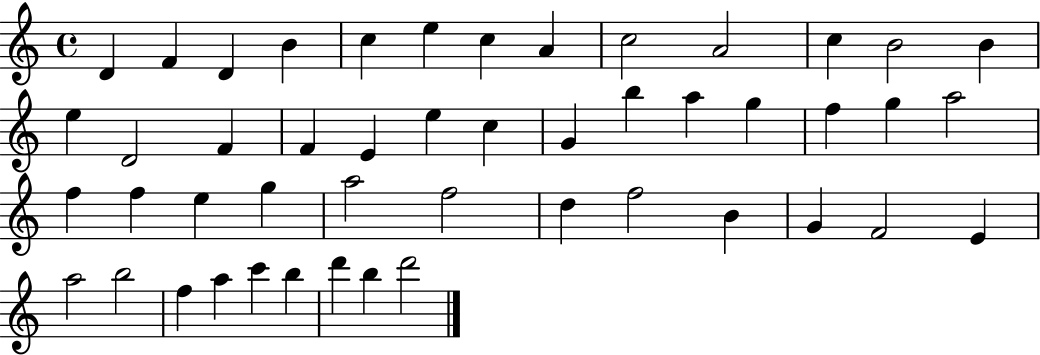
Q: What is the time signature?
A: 4/4